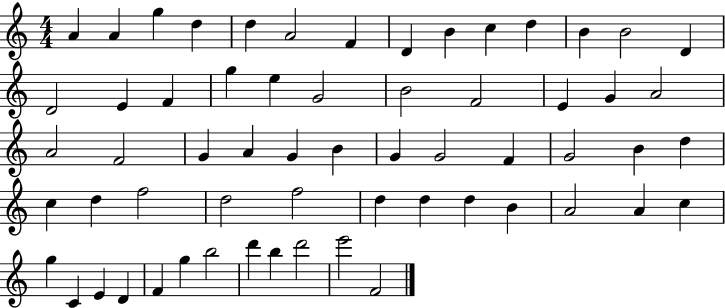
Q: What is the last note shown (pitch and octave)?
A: F4